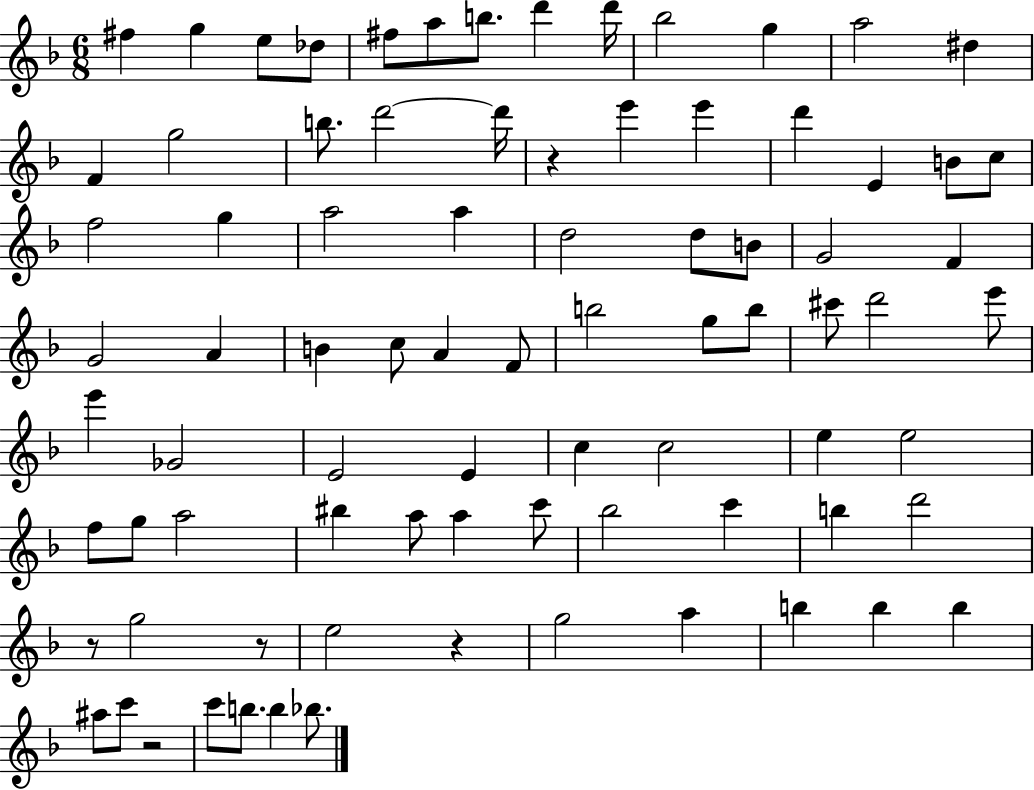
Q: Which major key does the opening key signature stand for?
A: F major